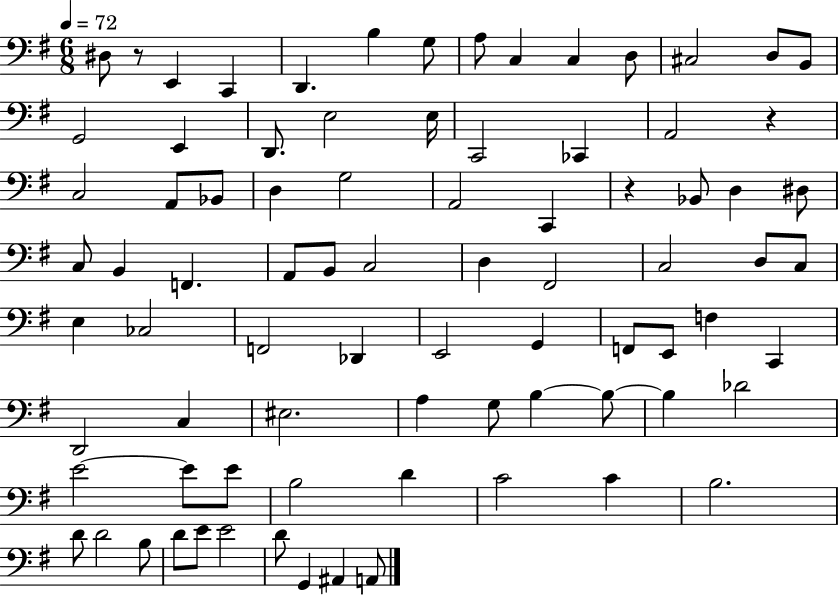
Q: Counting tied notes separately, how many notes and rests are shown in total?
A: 82